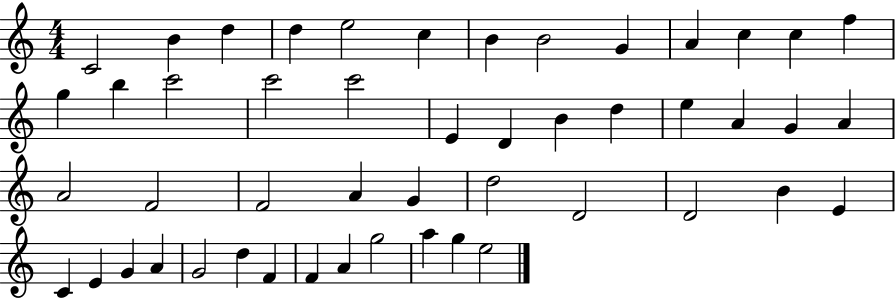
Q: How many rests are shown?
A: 0